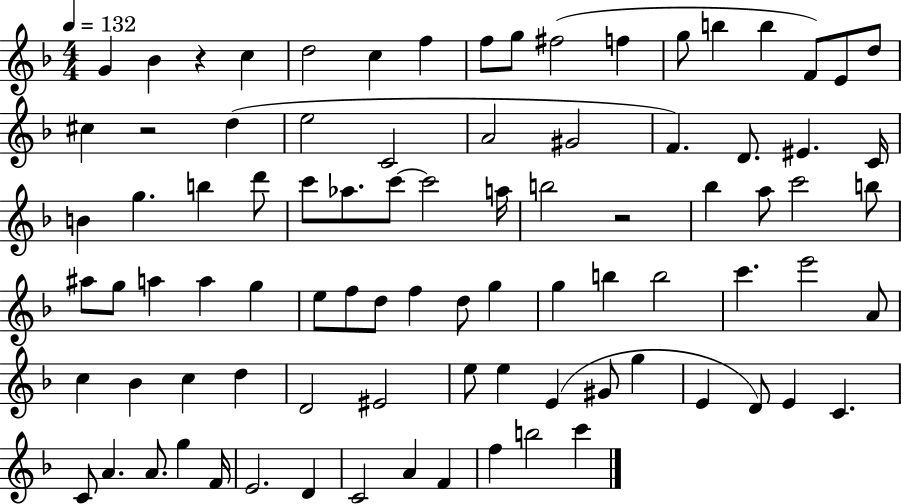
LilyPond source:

{
  \clef treble
  \numericTimeSignature
  \time 4/4
  \key f \major
  \tempo 4 = 132
  g'4 bes'4 r4 c''4 | d''2 c''4 f''4 | f''8 g''8 fis''2( f''4 | g''8 b''4 b''4 f'8) e'8 d''8 | \break cis''4 r2 d''4( | e''2 c'2 | a'2 gis'2 | f'4.) d'8. eis'4. c'16 | \break b'4 g''4. b''4 d'''8 | c'''8 aes''8. c'''8~ c'''2 a''16 | b''2 r2 | bes''4 a''8 c'''2 b''8 | \break ais''8 g''8 a''4 a''4 g''4 | e''8 f''8 d''8 f''4 d''8 g''4 | g''4 b''4 b''2 | c'''4. e'''2 a'8 | \break c''4 bes'4 c''4 d''4 | d'2 eis'2 | e''8 e''4 e'4( gis'8 g''4 | e'4 d'8) e'4 c'4. | \break c'8 a'4. a'8. g''4 f'16 | e'2. d'4 | c'2 a'4 f'4 | f''4 b''2 c'''4 | \break \bar "|."
}